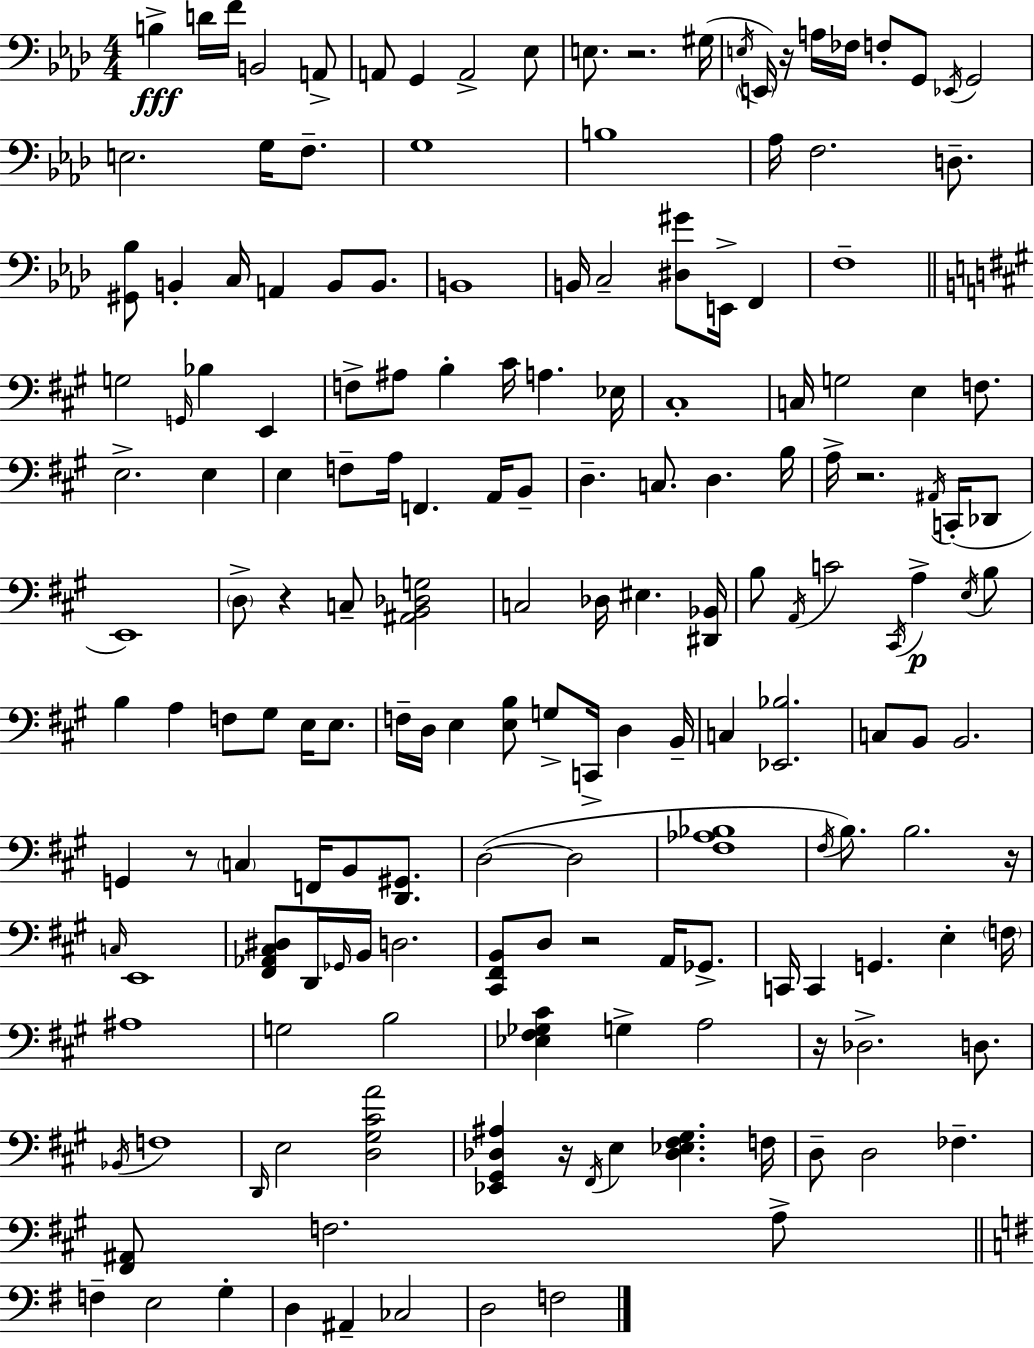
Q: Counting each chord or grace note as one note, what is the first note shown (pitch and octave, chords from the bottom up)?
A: B3